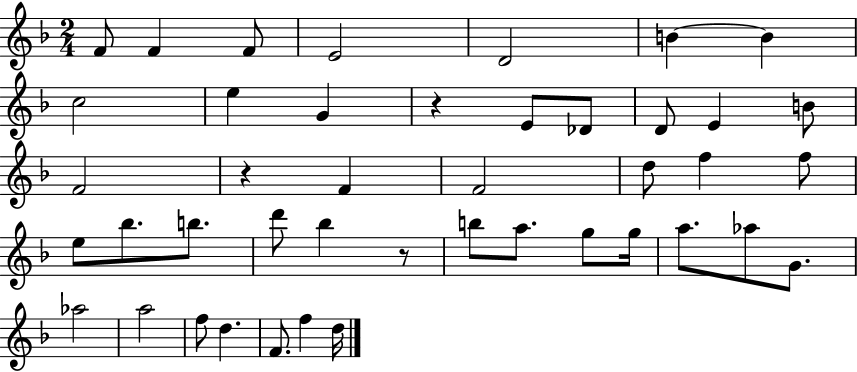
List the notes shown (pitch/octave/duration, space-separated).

F4/e F4/q F4/e E4/h D4/h B4/q B4/q C5/h E5/q G4/q R/q E4/e Db4/e D4/e E4/q B4/e F4/h R/q F4/q F4/h D5/e F5/q F5/e E5/e Bb5/e. B5/e. D6/e Bb5/q R/e B5/e A5/e. G5/e G5/s A5/e. Ab5/e G4/e. Ab5/h A5/h F5/e D5/q. F4/e. F5/q D5/s